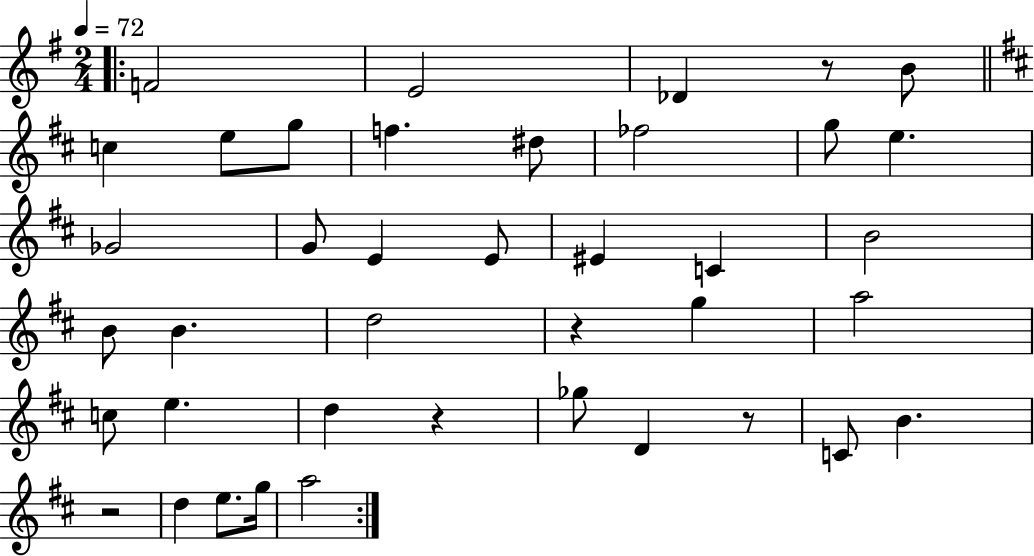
X:1
T:
M:2/4
L:1/8
Q:1/4=72
K:G
|: =F4 | E4 | _D2 z B ||
K:Bm
=c2 e g | =f3 ^d | _f4 | g e3 |
_G4 | G E2 E | ^E2 =C2 | B4 |
B B3 | d4 | z2 g2 | a4 |
=c e3 | d2 z2 | _g D2 z | =C B3 |
z4 | d2 e3/2 g/2 | a4 :|